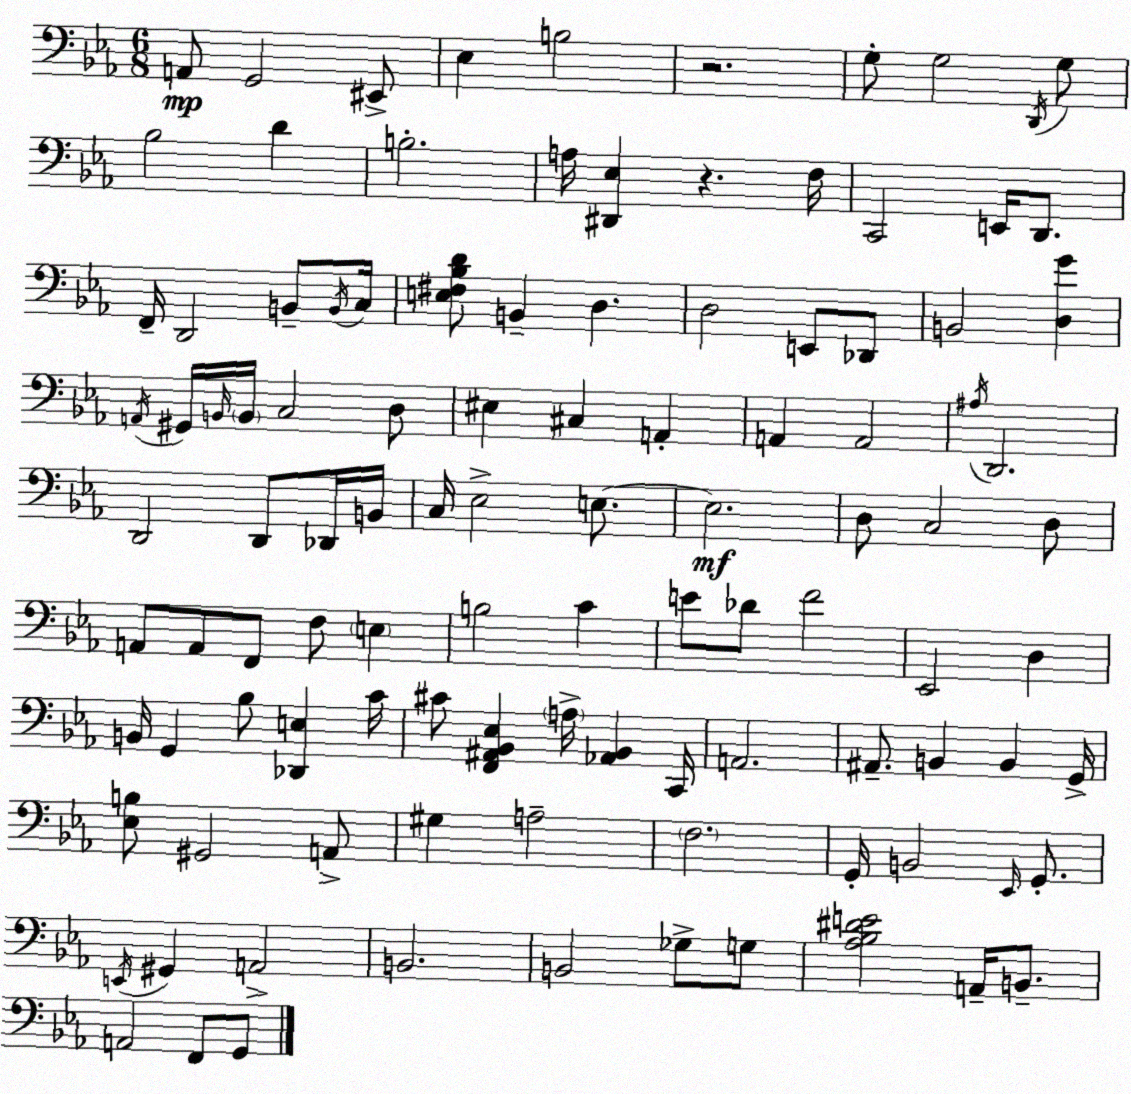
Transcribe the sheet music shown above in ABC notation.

X:1
T:
M:6/8
L:1/8
K:Cm clef=bass
!mp!=A,, G,,4 !accent!^E,, | E,2 =B,4 | z6 | .G, G,4 {/D,,/2} G, |
B,4 D2 | .=B,6 | =A,/2 [^D,,E,]2 z3 F,/2 | C,,4 =E,,/2 D,,3/2 |
!tenuto!F,,/2 D,,4 !tenuto!=B,, {/=B,,/2} C,/2 | [=E,^F,B,D] !tenuto!=B,,2 D,3 | D,4 =E,, _D,, | =B,,4 [D,G]2 |
{/=A,,/2} ^G,,/2 {=B,,/2} =B,,/2 C,4 D, | ^E,2 ^C,2 .=A,,2 | =A,,2 =A,,4 | {/^A,/2} D,,6 |
D,,4 D,, _D,,/2 =B,,/2 | C,/2 !accent!E,4 =E,3/2- | !mf!=E,6 | D, C,4 D, |
=A,, =A,, F,, F, =E,2 | =B,4 C2 | =E _D F4 | E,,4 D,2 |
=B,,/2 G,,2 _B, [_D,,=E,]2 C/2 | ^C [F,,^A,,B,,E,]2 !accent!=A,/2 [_A,,B,,]2 =C,,/2 | =A,,6 | !tenuto!^A,,3/2 =B,,2 =B,,2 !accent!G,,/2 |
[E,=B,] ^G,,4 !accent!=A,, | ^G,2 !tenuto!=A,4 | F,6 | .G,,/2 =B,,4 {E,,/2} .G,,3/2 |
{/=E,,/2} ^G,,2 !accent!=A,,4 | =B,,6 | =B,,4 !accent!_G, =G, | [A,B,^D=E]4 !tenuto!=A,,/2 !tenuto!=B,,3/2 |
=A,,4 F,, G,, |]